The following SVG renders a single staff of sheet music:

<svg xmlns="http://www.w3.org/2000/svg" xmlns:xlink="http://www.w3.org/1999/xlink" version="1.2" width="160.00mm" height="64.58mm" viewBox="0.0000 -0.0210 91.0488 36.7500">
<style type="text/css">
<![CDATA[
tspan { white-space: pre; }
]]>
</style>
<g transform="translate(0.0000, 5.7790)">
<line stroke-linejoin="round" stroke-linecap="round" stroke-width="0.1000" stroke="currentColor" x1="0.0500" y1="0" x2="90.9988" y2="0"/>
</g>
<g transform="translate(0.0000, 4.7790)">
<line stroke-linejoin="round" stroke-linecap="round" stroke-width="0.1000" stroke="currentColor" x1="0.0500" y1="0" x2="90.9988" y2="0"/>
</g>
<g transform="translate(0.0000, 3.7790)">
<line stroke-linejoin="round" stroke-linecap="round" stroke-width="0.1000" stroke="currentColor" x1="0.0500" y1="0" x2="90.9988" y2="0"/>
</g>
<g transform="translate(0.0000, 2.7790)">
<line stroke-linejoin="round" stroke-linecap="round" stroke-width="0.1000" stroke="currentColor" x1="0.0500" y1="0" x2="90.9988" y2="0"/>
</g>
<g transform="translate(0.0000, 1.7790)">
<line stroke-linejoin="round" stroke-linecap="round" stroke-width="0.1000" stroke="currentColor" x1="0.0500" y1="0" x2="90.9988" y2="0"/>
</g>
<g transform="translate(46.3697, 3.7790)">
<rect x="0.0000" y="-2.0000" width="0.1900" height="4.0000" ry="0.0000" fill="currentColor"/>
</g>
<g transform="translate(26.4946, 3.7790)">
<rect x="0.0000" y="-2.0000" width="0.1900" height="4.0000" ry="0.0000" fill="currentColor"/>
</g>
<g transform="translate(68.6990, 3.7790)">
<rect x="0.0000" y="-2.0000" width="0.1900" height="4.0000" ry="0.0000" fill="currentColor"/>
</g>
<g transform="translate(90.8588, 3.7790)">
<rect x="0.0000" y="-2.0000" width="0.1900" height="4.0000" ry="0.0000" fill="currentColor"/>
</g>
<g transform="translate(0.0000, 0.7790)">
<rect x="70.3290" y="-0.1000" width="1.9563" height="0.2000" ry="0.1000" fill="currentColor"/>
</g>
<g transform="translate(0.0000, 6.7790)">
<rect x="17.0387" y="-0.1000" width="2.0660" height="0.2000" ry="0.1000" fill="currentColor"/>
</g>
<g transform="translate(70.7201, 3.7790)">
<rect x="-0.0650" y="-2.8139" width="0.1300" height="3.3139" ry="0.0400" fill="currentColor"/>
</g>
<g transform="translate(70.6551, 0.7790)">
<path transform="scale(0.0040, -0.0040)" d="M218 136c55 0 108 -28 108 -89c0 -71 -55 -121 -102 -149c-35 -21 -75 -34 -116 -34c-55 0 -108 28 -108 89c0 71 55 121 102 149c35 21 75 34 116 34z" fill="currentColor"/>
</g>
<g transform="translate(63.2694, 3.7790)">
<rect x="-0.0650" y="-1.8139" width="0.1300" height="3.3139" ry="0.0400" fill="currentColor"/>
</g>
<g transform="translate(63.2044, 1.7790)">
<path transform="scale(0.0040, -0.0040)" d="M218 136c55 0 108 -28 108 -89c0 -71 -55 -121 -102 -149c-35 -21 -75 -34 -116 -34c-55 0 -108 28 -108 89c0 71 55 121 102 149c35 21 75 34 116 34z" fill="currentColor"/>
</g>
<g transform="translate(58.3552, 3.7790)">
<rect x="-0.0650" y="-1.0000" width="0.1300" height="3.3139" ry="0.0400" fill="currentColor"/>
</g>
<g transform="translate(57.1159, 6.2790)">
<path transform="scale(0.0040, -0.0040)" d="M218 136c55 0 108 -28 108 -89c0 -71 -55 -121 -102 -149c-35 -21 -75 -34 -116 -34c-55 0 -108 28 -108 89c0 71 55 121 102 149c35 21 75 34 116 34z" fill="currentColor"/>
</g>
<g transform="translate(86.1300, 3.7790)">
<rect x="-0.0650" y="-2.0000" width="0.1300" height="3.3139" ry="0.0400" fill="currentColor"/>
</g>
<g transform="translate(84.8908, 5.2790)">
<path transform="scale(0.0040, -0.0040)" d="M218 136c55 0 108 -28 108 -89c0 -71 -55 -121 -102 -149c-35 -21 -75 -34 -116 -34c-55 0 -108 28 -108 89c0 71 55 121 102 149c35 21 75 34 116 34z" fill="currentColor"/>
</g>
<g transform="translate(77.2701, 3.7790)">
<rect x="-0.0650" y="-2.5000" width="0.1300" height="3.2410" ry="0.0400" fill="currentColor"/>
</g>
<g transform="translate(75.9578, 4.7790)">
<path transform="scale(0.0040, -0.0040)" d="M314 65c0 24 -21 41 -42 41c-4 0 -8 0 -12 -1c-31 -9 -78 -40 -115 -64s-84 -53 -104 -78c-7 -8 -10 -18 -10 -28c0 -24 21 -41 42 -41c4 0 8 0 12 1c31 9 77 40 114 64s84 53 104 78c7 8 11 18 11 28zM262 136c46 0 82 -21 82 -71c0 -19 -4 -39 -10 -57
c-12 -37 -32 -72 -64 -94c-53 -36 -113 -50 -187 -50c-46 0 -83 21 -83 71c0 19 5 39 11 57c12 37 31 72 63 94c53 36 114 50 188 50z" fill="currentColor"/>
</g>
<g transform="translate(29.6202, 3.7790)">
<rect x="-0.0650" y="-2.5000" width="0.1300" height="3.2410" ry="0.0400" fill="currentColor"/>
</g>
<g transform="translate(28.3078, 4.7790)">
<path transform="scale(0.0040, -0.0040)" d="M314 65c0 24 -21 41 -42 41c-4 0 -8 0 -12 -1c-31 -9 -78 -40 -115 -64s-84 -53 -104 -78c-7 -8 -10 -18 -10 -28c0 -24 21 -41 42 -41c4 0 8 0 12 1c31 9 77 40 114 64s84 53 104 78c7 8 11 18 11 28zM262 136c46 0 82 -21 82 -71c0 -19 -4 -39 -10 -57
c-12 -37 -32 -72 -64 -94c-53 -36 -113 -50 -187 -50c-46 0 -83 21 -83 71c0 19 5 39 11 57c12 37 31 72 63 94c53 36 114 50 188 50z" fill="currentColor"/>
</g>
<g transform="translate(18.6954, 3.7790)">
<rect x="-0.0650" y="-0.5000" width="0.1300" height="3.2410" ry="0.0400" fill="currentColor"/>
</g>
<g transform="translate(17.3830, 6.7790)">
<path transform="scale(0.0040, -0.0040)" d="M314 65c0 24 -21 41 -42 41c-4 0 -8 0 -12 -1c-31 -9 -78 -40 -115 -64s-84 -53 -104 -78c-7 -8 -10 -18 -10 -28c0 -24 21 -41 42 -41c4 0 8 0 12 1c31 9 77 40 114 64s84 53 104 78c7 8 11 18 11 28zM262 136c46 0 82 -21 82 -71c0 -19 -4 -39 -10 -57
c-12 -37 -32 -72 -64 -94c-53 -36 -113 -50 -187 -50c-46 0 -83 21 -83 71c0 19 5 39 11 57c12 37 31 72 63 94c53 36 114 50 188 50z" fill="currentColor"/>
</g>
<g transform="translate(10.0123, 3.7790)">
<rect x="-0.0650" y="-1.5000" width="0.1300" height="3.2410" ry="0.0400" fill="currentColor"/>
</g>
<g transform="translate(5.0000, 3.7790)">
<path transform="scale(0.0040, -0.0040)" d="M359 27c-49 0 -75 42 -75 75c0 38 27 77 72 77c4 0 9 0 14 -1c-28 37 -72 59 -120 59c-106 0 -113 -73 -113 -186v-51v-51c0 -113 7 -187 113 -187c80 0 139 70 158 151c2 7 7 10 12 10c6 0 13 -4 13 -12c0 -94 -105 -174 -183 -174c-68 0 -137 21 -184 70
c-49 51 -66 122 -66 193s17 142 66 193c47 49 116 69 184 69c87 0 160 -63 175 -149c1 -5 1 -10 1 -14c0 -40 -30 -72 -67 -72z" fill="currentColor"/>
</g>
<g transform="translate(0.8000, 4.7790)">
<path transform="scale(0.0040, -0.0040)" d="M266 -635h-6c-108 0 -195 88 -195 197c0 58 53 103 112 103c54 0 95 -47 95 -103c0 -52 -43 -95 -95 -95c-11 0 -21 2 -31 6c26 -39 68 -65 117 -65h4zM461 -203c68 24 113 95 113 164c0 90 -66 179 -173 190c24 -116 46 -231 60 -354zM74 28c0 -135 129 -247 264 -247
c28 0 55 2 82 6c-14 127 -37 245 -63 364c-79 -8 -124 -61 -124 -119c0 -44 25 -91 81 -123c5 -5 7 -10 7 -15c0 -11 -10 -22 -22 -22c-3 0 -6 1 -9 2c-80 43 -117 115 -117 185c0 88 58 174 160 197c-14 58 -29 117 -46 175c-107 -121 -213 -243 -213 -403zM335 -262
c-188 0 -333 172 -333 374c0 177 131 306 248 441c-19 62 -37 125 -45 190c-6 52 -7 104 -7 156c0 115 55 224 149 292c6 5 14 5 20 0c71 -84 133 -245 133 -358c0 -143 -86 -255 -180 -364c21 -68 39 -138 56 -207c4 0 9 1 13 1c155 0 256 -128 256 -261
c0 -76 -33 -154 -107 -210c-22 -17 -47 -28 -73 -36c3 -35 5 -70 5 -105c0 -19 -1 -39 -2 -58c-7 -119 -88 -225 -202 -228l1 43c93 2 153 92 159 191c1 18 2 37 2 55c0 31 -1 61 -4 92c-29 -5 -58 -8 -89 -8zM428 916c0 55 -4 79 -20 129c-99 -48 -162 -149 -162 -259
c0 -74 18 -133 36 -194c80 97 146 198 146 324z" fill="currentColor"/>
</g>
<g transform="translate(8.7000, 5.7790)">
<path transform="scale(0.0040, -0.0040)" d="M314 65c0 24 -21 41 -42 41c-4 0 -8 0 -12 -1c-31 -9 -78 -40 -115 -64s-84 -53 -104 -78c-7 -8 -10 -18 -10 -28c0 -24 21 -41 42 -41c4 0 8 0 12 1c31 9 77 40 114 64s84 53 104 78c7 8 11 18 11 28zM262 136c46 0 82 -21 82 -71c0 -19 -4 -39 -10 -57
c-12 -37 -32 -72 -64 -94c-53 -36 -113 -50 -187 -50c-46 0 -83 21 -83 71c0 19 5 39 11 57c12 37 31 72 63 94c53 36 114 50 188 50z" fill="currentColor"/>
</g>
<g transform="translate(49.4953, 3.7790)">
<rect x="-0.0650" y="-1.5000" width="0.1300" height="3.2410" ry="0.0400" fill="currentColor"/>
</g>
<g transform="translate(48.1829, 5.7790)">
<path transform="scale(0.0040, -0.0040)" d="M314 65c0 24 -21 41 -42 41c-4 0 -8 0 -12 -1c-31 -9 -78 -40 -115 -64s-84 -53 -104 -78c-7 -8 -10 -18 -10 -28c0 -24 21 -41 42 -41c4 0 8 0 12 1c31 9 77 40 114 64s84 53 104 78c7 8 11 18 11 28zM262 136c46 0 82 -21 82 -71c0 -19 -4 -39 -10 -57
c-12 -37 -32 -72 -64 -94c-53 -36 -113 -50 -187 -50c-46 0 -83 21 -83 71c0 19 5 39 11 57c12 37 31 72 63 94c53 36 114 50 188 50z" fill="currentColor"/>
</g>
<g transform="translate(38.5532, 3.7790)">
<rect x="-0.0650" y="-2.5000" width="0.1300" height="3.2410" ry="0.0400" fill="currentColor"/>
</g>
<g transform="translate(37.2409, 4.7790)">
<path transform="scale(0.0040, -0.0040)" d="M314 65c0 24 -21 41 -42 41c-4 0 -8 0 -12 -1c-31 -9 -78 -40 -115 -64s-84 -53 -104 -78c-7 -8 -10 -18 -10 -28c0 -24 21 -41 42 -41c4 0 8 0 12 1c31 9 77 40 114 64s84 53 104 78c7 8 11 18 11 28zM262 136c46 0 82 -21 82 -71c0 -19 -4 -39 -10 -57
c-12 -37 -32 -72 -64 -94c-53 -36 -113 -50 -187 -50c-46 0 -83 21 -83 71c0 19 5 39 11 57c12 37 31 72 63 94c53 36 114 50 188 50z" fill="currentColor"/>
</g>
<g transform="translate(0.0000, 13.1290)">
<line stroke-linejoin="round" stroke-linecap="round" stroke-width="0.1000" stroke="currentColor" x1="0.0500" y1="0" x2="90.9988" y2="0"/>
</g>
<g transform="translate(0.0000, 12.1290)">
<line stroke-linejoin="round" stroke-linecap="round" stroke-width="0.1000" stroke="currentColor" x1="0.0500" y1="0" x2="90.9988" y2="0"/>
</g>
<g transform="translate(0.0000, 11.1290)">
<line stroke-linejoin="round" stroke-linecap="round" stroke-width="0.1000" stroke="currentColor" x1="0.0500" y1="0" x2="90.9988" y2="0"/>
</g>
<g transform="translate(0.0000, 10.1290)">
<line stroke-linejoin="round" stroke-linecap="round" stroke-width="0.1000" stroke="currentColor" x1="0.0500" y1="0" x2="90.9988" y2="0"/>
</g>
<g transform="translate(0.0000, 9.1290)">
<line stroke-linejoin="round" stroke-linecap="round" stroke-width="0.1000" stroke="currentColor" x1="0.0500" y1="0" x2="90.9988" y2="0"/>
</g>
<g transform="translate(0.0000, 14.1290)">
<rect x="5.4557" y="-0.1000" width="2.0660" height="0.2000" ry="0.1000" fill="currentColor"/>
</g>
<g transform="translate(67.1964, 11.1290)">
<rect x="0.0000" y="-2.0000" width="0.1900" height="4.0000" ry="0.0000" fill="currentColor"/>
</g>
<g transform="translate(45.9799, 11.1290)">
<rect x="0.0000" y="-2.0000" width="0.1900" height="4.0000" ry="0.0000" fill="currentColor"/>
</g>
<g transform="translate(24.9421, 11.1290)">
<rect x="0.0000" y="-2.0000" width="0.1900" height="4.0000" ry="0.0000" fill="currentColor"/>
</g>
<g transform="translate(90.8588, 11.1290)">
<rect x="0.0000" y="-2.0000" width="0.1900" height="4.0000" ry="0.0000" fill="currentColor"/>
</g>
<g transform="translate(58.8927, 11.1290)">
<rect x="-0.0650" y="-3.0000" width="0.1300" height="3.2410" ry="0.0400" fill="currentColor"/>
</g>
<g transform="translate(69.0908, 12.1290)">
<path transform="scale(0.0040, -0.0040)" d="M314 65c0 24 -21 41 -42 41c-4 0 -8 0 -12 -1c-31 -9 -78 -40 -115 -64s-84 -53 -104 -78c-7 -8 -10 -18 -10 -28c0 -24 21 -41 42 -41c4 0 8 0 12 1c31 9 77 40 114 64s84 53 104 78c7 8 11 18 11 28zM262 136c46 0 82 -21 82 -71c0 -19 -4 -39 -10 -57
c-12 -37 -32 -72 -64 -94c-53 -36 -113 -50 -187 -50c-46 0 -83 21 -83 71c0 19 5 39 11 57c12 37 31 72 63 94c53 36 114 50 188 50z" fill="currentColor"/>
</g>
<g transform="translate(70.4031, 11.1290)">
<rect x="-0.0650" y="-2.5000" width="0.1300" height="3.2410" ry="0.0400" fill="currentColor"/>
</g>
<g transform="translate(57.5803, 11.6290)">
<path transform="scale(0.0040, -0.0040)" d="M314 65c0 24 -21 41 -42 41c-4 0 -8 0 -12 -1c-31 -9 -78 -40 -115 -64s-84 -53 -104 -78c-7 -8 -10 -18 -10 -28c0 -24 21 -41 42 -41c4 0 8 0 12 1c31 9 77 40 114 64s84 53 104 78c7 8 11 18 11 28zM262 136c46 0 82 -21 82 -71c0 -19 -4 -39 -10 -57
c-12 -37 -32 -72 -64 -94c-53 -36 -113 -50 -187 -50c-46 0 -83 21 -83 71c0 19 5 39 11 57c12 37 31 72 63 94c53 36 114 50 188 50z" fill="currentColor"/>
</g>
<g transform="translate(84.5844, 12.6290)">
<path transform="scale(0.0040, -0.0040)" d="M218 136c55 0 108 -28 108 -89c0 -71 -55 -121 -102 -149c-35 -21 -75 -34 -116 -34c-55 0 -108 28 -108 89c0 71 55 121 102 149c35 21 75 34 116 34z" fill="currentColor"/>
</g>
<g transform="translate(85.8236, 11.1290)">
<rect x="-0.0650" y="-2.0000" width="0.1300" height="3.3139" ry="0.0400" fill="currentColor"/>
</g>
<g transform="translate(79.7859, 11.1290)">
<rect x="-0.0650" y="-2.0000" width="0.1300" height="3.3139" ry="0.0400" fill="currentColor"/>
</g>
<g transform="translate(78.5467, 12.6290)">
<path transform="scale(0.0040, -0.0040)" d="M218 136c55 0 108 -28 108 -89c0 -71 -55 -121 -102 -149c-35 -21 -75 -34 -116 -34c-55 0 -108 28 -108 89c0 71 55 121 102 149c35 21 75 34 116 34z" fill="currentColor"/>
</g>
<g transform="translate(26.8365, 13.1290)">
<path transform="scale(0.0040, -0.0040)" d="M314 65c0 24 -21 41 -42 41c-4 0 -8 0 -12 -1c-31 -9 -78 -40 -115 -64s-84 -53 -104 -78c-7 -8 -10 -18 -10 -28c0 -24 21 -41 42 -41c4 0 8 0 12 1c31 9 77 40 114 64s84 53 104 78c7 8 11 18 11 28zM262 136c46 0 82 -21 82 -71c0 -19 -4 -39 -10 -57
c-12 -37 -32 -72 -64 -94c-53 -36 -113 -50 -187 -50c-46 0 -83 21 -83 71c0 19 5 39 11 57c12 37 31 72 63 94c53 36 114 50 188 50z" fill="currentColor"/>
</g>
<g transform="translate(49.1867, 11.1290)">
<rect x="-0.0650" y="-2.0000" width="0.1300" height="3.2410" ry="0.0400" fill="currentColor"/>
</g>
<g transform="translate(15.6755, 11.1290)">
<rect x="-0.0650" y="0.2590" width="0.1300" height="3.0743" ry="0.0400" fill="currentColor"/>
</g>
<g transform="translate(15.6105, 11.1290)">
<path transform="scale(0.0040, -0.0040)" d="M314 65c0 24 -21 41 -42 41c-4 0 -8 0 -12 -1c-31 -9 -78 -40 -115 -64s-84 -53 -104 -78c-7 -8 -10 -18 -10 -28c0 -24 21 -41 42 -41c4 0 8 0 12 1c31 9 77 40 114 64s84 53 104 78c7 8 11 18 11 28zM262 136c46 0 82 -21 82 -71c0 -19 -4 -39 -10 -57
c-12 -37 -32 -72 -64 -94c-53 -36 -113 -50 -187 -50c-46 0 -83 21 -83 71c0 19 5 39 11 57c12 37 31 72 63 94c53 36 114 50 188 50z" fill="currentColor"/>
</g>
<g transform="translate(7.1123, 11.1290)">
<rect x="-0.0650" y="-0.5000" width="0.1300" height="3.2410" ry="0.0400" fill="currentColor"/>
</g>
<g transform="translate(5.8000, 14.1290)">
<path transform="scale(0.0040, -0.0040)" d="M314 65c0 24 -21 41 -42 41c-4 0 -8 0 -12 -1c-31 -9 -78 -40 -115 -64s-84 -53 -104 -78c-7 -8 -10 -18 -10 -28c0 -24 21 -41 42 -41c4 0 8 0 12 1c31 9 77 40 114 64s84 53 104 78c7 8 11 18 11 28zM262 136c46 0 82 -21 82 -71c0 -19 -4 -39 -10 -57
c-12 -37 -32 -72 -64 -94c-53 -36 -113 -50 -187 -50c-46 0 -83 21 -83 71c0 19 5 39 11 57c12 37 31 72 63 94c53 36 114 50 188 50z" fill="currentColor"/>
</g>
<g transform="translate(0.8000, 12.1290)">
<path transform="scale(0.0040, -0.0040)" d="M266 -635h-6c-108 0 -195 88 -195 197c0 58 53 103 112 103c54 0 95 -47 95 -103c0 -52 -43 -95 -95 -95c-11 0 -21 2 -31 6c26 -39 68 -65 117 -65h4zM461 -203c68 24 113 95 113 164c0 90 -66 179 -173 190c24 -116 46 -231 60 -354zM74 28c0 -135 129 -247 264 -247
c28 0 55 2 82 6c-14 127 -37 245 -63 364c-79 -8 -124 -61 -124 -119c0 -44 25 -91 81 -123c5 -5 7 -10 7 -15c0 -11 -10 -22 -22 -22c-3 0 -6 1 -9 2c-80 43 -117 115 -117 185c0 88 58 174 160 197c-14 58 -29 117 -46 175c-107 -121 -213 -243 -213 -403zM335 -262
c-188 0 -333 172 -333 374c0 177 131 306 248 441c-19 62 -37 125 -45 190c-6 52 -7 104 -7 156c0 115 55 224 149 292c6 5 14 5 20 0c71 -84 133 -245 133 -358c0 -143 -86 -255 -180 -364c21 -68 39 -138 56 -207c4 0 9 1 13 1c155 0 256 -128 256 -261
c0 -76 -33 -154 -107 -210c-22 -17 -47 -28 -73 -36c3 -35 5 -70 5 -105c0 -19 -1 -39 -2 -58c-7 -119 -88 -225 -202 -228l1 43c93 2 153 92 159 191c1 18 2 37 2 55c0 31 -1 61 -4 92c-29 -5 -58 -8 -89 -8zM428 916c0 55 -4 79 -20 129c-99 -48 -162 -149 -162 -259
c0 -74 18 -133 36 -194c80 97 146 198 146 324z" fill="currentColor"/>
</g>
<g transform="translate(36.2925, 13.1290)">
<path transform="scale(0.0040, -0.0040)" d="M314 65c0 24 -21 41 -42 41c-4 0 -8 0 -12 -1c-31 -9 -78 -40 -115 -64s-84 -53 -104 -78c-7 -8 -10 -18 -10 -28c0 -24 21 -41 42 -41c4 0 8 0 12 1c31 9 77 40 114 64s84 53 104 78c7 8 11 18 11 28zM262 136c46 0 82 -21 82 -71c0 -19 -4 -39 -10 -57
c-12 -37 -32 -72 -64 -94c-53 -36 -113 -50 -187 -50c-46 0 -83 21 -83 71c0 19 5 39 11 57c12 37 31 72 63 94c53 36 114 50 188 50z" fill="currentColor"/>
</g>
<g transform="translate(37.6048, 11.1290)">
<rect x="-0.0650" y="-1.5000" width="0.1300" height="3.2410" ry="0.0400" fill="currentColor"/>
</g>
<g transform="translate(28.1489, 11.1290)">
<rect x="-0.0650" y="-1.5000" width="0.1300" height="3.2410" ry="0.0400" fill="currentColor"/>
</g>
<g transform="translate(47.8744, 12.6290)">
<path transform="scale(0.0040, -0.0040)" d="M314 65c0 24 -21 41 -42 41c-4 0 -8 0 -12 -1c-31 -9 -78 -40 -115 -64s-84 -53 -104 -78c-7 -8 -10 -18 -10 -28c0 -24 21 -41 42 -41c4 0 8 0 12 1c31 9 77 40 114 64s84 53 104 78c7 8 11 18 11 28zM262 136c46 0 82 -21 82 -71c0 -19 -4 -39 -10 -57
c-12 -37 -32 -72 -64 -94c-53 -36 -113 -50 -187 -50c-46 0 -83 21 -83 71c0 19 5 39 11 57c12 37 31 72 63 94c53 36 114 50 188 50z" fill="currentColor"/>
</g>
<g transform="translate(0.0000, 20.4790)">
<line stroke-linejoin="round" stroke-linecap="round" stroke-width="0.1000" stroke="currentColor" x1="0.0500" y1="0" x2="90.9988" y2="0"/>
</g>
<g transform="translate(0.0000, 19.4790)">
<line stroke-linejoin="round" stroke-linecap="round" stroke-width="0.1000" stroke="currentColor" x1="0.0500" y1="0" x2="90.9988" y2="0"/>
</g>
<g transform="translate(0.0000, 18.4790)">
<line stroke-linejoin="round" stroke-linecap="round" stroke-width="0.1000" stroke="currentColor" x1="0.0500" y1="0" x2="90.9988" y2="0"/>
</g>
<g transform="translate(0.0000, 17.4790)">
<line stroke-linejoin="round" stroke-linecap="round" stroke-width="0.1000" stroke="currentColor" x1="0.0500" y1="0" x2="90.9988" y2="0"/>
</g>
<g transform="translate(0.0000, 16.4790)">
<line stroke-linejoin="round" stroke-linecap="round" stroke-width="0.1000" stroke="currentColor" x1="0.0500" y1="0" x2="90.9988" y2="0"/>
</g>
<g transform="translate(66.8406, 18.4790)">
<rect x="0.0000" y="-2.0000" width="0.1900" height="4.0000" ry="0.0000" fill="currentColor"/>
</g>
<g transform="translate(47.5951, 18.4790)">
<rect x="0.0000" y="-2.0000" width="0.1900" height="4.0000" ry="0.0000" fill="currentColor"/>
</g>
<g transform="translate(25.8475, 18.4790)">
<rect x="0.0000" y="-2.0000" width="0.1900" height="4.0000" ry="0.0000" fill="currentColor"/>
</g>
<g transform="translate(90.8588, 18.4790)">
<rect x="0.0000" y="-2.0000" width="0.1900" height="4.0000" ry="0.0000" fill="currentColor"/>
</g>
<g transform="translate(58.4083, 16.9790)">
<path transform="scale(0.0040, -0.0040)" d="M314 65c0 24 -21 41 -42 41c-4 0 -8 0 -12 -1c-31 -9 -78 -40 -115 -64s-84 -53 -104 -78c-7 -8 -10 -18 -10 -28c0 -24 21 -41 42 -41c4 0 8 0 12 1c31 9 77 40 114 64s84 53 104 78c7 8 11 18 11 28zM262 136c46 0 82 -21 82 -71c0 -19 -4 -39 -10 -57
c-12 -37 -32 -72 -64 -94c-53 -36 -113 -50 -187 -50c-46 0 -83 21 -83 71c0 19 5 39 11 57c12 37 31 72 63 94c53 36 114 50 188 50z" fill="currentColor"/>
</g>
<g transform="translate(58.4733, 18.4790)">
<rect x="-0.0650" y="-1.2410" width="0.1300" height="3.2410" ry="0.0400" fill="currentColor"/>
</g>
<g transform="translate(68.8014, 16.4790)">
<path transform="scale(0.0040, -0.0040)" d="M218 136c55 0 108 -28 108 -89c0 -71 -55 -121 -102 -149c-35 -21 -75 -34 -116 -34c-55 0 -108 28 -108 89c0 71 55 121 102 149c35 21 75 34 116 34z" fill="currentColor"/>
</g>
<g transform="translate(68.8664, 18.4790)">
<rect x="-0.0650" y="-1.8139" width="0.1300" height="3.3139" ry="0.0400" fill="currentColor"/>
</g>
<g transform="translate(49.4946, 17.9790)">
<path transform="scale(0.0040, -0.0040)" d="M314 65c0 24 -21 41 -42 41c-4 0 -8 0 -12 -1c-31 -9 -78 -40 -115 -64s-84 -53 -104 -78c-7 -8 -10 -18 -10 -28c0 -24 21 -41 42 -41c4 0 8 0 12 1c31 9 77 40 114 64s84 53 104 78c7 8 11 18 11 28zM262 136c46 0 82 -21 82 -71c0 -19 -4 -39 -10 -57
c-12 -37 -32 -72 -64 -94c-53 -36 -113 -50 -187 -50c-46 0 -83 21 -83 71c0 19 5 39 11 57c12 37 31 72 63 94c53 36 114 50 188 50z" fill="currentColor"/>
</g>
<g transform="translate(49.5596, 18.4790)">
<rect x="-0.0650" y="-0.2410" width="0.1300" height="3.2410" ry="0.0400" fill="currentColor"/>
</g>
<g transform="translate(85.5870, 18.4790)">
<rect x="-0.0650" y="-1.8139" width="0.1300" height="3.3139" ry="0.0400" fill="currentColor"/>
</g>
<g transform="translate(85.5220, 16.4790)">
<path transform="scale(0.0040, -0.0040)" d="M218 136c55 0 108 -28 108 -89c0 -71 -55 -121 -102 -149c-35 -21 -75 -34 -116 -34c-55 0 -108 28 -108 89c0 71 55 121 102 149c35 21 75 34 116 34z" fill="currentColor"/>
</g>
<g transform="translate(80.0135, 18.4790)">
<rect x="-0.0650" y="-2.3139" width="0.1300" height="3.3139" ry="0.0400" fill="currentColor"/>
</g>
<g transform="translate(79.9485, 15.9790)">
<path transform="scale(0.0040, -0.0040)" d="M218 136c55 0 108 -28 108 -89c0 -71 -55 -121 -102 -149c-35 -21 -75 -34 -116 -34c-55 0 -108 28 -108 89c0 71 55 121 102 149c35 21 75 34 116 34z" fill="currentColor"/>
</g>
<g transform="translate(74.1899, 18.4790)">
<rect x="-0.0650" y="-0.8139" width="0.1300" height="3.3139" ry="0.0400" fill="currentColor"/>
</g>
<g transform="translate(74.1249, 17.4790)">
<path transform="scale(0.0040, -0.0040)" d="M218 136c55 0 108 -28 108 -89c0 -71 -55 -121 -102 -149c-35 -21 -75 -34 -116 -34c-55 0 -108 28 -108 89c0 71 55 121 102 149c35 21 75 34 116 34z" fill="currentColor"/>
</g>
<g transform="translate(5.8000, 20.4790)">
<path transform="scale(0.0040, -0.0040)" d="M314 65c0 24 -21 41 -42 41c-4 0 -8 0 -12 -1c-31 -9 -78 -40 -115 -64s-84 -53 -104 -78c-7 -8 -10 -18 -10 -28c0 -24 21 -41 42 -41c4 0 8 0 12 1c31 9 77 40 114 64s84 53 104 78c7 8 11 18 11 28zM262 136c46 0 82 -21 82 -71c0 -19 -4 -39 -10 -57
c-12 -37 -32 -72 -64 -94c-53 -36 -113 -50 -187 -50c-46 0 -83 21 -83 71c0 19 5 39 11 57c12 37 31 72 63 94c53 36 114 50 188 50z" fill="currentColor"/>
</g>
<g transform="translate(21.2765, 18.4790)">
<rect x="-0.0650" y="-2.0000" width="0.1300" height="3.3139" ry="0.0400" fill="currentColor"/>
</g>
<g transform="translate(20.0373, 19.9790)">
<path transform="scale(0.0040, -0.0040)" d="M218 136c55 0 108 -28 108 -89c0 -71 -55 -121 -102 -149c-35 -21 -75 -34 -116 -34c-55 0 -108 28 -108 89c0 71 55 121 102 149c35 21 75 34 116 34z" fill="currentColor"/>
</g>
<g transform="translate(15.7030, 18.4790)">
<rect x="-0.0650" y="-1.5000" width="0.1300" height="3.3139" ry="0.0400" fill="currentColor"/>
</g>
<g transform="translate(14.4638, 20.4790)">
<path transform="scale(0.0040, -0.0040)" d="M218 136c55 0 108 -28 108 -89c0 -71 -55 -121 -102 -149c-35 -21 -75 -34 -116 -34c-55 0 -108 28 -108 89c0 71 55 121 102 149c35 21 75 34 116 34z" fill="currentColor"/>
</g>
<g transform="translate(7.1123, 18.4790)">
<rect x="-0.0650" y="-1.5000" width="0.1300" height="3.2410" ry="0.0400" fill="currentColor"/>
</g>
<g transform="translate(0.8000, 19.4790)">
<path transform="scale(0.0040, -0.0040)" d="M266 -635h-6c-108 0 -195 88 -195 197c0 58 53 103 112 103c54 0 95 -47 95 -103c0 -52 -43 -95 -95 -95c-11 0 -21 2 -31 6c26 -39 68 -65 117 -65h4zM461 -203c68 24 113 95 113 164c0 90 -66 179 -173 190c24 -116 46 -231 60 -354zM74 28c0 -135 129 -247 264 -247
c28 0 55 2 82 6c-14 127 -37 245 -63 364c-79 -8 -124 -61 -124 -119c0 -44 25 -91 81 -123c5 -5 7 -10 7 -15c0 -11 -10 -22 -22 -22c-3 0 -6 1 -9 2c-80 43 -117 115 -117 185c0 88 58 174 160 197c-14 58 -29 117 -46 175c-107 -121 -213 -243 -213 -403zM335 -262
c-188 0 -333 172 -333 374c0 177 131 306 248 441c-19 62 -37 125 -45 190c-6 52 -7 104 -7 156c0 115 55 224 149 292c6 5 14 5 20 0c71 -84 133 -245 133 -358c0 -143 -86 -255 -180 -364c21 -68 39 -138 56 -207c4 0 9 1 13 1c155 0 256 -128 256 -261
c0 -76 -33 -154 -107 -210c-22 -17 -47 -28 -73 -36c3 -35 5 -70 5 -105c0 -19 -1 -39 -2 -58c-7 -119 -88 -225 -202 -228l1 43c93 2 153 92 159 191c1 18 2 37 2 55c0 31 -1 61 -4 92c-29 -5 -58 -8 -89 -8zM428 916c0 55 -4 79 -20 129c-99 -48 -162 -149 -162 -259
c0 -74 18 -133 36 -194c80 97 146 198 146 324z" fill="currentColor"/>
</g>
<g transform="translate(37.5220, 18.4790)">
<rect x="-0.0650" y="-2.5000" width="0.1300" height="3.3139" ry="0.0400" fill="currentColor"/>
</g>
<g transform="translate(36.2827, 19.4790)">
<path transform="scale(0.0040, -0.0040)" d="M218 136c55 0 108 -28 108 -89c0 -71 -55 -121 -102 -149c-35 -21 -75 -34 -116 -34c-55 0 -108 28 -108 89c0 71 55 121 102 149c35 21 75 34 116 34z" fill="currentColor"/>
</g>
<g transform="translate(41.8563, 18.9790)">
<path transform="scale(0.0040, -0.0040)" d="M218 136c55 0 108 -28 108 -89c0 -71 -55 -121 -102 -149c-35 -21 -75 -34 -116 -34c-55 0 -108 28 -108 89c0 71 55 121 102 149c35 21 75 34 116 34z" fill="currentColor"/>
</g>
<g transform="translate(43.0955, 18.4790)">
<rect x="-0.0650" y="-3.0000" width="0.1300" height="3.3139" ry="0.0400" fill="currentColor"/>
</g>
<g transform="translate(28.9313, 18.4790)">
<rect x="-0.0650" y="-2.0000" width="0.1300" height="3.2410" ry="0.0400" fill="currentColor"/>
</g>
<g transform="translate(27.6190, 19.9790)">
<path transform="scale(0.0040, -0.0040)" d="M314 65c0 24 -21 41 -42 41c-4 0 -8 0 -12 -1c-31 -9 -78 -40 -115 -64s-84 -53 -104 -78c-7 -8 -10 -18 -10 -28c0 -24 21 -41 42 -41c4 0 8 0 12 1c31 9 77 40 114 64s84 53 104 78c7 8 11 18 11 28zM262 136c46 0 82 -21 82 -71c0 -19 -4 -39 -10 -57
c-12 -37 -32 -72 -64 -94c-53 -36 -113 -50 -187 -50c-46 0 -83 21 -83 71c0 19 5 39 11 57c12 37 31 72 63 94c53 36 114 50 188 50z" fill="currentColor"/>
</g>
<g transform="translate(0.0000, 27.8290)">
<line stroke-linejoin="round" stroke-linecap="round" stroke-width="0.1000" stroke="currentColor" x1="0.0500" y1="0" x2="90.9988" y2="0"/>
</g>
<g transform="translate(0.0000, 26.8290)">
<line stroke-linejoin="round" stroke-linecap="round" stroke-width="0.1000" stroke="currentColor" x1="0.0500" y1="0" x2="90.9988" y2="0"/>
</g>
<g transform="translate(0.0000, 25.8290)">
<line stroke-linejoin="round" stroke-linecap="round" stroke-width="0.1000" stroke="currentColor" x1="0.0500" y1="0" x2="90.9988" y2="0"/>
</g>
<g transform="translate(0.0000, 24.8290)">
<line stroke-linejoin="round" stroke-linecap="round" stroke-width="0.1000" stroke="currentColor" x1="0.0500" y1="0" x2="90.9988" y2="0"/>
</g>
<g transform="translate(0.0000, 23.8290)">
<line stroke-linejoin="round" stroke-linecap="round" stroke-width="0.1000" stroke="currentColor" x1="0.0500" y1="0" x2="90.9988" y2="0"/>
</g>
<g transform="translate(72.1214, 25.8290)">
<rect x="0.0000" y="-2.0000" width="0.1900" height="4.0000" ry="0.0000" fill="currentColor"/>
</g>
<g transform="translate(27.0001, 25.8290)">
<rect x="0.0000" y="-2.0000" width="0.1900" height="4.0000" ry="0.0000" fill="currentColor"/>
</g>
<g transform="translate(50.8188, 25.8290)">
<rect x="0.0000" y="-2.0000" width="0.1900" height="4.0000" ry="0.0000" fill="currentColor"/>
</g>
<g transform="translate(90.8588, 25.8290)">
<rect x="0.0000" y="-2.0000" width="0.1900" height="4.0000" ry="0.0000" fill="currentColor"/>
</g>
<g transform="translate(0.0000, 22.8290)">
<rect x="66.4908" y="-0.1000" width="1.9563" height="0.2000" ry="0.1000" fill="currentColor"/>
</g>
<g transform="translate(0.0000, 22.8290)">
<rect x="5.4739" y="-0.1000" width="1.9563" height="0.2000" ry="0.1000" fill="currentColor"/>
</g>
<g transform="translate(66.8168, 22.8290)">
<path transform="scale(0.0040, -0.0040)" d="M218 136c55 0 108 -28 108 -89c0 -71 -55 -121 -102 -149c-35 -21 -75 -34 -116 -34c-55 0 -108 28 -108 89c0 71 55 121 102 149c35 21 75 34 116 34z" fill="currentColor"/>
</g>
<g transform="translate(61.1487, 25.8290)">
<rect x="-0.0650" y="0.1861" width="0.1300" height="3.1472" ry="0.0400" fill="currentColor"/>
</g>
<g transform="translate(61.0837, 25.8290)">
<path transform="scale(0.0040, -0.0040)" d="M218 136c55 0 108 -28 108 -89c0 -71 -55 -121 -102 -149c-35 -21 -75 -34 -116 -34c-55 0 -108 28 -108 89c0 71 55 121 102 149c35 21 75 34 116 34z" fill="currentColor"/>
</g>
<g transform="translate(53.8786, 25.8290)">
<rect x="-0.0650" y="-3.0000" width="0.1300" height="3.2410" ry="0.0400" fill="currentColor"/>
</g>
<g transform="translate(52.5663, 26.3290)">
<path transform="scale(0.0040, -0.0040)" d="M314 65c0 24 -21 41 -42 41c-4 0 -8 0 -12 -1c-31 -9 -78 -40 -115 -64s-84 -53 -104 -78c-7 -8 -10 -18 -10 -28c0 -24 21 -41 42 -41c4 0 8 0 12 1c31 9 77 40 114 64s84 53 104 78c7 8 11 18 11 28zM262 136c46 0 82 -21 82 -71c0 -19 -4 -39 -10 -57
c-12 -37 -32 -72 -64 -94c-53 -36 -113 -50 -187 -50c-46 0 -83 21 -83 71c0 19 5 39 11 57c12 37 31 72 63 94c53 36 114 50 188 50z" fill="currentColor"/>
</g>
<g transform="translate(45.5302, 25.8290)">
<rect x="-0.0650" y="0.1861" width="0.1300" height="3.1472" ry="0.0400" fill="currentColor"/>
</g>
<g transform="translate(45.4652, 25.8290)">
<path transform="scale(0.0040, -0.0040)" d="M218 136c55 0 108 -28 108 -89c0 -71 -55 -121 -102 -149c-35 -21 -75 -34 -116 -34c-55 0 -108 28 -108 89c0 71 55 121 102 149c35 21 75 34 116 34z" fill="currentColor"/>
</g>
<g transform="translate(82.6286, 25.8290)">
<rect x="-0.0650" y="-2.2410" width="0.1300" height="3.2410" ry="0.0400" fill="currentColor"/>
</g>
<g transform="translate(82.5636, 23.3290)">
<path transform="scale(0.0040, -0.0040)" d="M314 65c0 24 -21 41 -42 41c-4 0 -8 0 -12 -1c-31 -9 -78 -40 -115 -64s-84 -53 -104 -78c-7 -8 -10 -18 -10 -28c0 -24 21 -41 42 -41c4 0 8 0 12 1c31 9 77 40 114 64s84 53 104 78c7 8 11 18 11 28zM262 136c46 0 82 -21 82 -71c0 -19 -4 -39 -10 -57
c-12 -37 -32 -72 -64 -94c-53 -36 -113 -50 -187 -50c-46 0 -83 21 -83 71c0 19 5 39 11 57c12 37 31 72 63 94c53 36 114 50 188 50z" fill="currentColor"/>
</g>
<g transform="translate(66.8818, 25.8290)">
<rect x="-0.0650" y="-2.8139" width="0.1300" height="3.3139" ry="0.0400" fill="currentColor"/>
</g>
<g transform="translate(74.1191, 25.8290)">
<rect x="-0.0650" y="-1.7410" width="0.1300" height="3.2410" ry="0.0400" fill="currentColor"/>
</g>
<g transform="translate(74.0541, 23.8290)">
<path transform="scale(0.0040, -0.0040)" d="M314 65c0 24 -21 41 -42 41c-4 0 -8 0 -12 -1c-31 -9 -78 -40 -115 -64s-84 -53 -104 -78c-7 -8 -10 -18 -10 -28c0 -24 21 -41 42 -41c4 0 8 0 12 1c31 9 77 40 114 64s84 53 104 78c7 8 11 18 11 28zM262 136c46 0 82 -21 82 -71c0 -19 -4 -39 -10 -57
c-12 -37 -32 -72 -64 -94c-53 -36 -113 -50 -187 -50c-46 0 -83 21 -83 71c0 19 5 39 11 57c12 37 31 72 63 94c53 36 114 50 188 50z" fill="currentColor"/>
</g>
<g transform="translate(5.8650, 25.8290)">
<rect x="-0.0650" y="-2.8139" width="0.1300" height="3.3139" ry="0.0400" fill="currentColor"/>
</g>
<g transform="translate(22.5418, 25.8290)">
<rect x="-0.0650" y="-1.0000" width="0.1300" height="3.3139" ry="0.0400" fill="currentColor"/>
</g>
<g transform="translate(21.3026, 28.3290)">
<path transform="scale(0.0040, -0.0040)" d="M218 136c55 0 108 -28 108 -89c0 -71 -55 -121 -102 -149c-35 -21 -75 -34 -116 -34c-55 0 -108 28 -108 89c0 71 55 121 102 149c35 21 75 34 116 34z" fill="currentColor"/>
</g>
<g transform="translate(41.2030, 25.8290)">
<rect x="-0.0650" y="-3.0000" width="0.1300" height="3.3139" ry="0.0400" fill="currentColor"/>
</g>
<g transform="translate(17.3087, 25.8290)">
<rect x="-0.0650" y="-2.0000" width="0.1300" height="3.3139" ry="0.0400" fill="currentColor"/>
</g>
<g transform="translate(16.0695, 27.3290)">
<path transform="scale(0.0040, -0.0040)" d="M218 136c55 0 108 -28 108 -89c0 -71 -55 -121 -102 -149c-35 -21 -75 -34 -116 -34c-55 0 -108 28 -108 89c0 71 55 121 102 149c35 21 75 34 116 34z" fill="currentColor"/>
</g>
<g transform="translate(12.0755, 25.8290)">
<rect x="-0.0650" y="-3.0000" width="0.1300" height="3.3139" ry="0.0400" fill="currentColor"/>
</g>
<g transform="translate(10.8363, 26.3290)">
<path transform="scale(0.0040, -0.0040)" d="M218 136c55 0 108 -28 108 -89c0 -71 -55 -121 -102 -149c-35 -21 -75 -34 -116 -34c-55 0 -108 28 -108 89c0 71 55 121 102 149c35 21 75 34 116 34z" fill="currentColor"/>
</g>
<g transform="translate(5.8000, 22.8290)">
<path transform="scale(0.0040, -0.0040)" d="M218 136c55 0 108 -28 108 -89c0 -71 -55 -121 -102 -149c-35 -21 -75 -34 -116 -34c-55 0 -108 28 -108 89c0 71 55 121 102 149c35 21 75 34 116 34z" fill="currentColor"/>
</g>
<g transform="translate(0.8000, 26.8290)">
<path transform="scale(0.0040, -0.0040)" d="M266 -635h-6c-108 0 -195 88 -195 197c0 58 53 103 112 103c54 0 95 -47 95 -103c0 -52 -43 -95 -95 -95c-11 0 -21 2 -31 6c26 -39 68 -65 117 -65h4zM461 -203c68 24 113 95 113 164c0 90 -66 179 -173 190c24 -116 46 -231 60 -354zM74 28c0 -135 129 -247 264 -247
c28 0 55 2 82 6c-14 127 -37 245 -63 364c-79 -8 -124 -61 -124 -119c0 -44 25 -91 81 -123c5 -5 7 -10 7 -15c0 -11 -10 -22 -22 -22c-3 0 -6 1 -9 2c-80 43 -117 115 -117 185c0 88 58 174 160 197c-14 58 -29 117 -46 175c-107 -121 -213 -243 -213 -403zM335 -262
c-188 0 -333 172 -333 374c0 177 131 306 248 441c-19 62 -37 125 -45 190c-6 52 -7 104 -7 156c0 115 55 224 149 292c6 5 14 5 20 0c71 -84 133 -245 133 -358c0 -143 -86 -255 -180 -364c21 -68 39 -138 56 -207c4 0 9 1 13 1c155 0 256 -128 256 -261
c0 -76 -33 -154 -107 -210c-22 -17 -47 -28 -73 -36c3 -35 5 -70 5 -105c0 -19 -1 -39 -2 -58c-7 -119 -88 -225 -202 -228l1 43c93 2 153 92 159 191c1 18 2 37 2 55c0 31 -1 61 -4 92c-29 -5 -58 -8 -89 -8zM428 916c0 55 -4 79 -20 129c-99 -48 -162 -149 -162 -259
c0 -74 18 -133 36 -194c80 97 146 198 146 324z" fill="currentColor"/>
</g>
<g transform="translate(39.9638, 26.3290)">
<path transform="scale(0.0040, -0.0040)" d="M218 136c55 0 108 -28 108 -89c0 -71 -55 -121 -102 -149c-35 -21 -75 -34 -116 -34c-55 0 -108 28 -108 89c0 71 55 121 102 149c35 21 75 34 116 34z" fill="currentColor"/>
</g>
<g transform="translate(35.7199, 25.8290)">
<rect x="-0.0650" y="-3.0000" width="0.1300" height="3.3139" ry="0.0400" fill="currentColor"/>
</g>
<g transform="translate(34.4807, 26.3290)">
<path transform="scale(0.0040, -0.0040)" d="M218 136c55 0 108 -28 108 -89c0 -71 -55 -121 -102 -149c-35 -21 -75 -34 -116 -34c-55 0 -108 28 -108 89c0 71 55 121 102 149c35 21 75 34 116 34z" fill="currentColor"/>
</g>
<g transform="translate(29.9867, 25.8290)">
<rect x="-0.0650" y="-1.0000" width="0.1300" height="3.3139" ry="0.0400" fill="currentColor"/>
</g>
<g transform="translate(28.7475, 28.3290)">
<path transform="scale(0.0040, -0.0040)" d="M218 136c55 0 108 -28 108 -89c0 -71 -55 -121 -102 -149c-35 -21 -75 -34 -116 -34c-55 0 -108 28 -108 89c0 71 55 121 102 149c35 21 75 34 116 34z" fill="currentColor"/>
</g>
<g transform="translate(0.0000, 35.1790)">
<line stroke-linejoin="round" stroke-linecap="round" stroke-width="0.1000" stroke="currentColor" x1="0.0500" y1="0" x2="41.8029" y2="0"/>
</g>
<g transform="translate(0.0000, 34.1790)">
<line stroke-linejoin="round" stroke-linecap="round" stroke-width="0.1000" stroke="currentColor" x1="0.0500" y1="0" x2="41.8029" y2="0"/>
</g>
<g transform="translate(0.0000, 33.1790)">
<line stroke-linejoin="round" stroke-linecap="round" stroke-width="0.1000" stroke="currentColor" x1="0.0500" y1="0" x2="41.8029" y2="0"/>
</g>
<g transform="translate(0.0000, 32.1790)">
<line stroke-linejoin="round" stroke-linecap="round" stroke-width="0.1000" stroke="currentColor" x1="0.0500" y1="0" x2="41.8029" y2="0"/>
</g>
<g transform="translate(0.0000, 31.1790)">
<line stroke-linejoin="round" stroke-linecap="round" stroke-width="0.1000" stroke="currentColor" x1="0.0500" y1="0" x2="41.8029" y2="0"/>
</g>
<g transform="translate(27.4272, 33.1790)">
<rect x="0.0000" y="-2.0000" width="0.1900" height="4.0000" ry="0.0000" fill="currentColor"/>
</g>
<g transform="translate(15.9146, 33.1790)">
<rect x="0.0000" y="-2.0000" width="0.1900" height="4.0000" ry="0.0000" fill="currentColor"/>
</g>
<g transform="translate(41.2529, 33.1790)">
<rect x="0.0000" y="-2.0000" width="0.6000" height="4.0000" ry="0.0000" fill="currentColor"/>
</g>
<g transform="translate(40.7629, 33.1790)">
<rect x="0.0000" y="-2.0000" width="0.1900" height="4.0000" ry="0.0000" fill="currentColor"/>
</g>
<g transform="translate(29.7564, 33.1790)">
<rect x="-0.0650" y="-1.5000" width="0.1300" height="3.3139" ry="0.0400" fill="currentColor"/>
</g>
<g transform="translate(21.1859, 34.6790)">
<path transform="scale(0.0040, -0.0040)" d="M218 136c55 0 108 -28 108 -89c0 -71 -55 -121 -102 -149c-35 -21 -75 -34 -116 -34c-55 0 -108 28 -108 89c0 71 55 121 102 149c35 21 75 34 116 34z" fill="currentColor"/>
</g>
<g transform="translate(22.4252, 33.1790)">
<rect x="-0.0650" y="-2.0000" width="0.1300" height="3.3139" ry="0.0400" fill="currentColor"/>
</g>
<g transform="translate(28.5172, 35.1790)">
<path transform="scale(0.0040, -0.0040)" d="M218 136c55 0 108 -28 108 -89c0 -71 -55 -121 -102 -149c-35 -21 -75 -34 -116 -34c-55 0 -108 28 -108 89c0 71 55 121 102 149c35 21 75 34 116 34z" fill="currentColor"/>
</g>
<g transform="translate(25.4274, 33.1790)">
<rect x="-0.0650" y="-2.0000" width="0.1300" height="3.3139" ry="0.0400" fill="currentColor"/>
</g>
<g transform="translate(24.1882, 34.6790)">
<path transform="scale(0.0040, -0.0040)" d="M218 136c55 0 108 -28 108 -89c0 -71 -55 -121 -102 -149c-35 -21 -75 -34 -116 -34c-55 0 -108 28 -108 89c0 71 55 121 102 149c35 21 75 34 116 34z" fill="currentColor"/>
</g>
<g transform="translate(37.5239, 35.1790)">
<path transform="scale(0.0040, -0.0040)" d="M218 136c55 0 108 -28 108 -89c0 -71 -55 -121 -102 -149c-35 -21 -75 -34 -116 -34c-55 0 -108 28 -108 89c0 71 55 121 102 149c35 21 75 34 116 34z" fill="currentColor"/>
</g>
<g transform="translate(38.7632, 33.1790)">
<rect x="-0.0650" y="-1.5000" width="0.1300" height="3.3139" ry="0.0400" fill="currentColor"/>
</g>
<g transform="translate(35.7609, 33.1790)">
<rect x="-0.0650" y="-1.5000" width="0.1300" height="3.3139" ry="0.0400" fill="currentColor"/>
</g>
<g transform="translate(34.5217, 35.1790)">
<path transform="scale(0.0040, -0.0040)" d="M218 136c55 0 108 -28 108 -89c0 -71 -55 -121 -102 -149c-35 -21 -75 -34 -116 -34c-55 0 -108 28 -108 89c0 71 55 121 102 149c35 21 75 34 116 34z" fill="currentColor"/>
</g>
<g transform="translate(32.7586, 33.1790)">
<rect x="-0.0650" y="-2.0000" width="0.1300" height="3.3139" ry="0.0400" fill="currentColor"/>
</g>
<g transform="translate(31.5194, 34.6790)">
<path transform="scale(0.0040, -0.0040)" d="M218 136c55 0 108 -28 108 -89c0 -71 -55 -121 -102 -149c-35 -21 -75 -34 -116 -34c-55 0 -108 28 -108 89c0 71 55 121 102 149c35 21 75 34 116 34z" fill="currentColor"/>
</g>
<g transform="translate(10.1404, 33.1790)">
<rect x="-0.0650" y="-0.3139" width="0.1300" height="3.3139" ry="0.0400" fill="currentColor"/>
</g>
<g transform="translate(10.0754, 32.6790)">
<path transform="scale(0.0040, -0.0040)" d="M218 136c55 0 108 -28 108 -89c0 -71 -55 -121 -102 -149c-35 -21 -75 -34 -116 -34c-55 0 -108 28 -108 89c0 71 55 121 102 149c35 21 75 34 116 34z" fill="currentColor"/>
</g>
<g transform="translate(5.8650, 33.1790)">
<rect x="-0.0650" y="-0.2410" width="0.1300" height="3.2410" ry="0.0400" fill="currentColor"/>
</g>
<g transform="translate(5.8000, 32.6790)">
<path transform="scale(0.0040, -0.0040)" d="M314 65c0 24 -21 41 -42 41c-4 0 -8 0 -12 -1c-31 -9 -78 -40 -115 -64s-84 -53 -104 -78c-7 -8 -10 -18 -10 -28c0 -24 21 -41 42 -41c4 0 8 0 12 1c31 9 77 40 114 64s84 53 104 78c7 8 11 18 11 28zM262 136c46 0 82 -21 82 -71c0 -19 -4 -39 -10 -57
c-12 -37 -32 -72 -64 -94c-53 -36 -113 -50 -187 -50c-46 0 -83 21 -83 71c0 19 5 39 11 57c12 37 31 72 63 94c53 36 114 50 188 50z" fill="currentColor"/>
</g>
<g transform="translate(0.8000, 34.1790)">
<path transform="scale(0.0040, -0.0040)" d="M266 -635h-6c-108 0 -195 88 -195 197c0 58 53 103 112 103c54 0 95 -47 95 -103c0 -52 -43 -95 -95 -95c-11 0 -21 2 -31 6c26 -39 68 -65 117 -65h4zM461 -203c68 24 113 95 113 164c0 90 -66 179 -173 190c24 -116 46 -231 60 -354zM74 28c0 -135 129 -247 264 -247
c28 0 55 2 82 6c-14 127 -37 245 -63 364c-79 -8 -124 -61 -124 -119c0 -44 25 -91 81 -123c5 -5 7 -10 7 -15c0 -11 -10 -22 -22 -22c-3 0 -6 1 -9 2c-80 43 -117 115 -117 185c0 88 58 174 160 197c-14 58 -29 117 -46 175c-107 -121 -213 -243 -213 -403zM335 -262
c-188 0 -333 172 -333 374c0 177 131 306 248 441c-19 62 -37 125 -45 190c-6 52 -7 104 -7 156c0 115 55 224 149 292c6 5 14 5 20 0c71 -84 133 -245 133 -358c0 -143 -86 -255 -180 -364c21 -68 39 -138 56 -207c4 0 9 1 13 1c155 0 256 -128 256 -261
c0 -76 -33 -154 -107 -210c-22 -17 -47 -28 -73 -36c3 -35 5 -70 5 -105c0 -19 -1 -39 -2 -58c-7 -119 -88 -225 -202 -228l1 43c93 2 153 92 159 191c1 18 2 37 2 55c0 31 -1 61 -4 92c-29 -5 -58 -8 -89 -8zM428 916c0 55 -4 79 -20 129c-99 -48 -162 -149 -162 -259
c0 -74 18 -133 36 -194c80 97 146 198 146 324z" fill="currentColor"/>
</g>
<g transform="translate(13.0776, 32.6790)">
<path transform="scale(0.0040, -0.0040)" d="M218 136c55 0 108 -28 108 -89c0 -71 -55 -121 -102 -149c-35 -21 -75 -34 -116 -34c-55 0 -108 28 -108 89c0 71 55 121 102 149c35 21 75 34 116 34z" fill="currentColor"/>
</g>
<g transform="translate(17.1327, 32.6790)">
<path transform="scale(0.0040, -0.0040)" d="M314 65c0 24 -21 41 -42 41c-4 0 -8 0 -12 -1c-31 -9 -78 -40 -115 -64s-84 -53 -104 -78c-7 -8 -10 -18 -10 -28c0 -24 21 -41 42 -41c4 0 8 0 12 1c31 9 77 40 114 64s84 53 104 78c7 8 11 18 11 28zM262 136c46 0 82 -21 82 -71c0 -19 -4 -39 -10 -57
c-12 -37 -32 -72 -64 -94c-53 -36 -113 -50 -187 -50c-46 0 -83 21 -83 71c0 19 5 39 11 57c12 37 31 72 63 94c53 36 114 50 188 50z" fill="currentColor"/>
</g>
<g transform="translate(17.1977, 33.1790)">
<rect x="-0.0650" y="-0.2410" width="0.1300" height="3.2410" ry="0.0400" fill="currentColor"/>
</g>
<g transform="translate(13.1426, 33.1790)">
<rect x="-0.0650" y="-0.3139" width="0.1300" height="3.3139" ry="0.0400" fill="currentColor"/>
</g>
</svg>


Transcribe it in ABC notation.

X:1
T:
M:C
L:1/8
K:C
E4 C4 | G4 G4 | E4 D2 f2 | a2 G4 F2 |
C4 B4 | E4 E4 | F4 A4 | G4 F2 F2 |
E4 E2 F2 | F4 G2 A2 | c4 e4 | f2 d2 g2 f2 |
a2 A2 F2 D2 | D2 A2 A2 B2 | A4 B2 a2 | f4 g4 |
c4 c2 c2 | c4 F2 F2 | E2 F2 E2 E2 |]